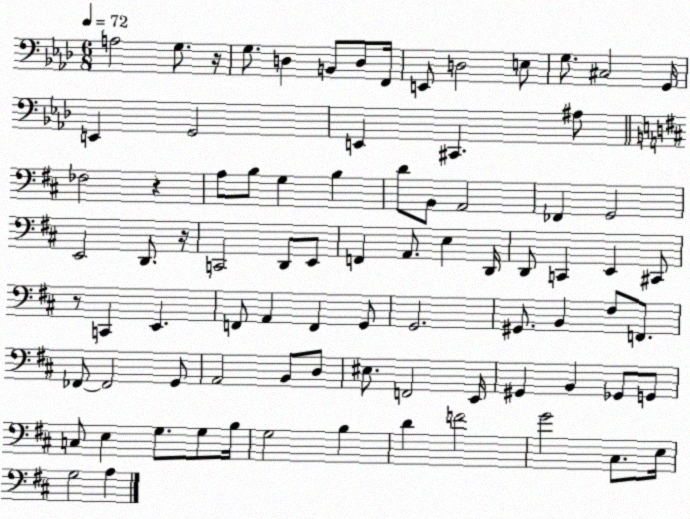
X:1
T:
M:6/8
L:1/8
Q:1/4=72
K:Ab clef=bass
=A,4 G,3/2 z/2 | G,3/2 =D,2 =B,, =D, F,,/2 | =E,, =D,4 =E, | G,3/2 ^C,4 G,,/2 |
=E,,2 G,,4 | =E,,2 ^C,,3 ^A, ||
K:Bm clef=bass
_F,4 z2 | A, B, G,2 B,2 | D B,, A,,4 | _F,,2 G,,4 |
E,,4 D,,3/2 z/2 | =C,,4 D,, E,, | =F,,2 A,,3/2 E,2 D,,/2 | D,, =C,,2 E,,2 ^C,, |
z =C,,2 E,,3 | =F,, A,,2 =F,,2 G,, | G,,6 | ^G,,3/2 B,,2 F, =F,,3/2 |
_F,,- _F,,4 G,, | A,,4 B,, D, | ^E,3/2 =F,,4 =E,,/2 | ^G,,2 B,,2 _G,, =G,, |
=C, E,2 G,3/2 G, B,/2 | G,4 B,2 | D2 =F4 | G4 C,3/2 E,/2 |
G,4 A,2 |]